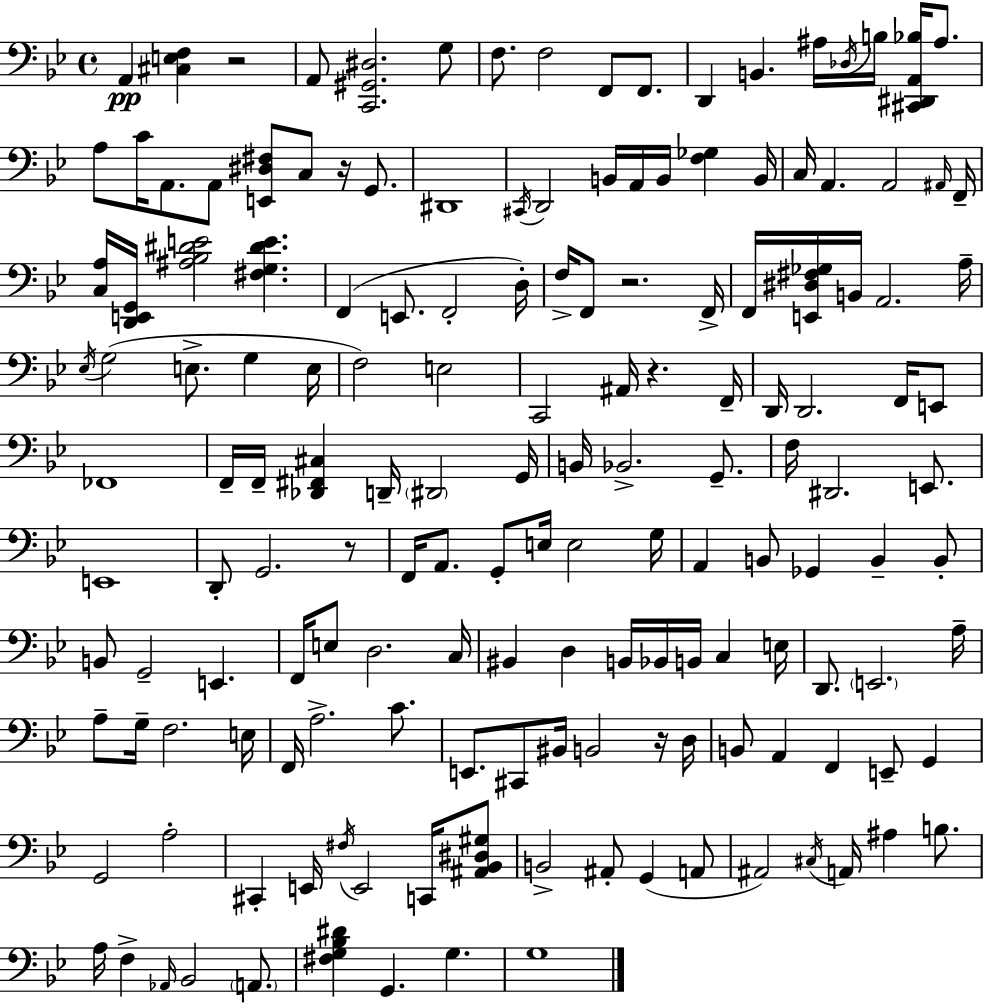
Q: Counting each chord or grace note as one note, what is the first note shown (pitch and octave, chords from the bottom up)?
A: A2